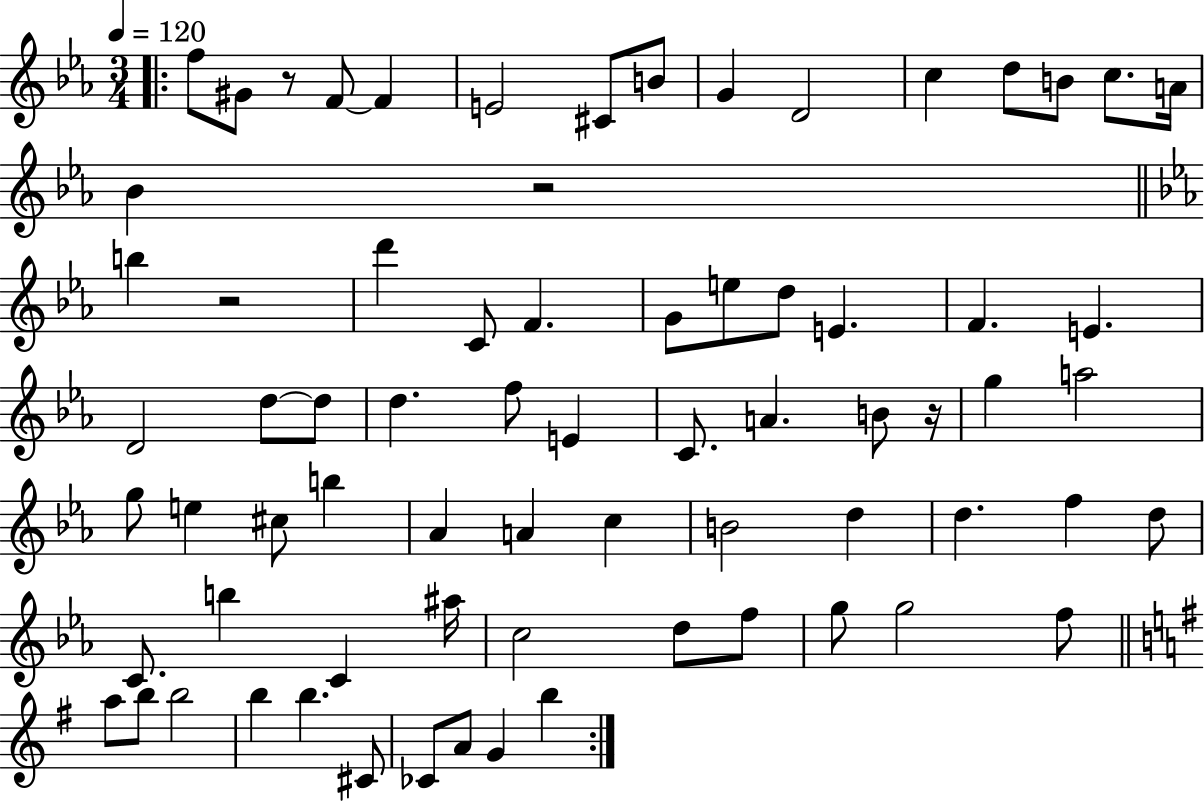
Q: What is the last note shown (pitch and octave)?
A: B5